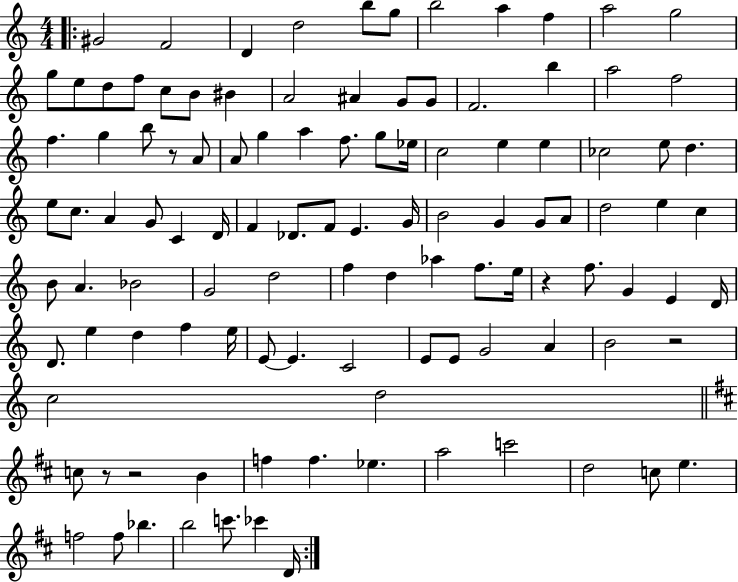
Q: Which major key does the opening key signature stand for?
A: C major